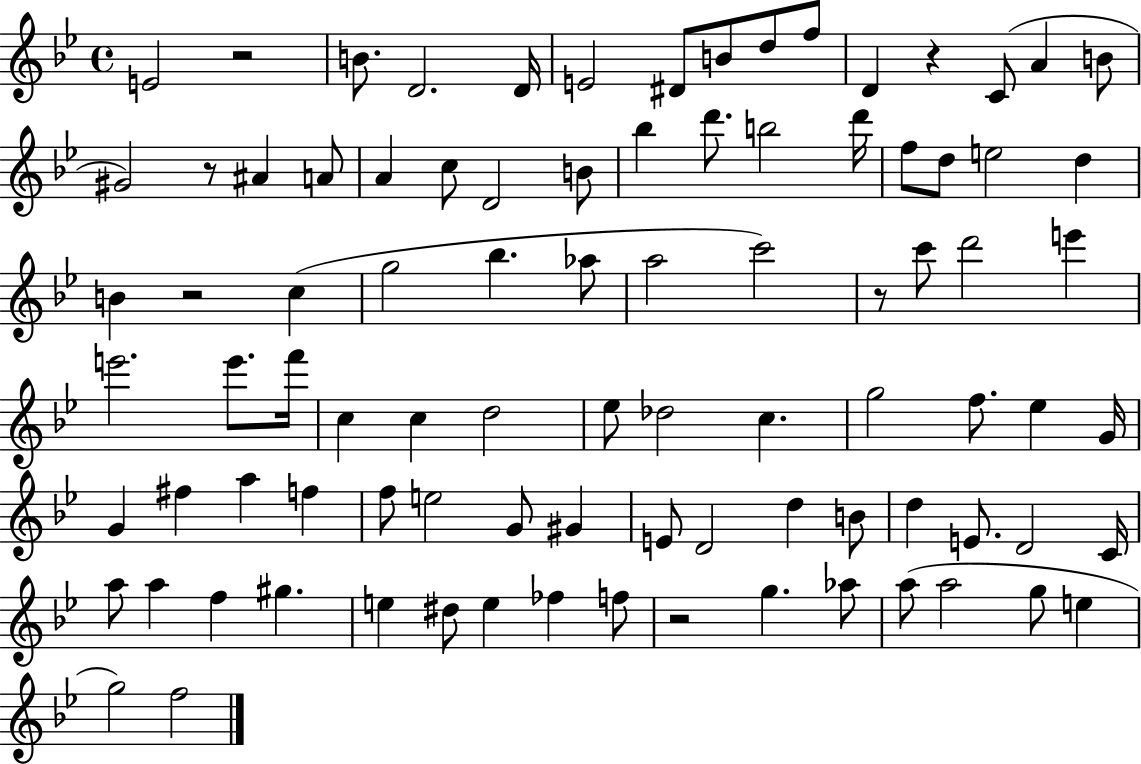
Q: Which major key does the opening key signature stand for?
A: Bb major